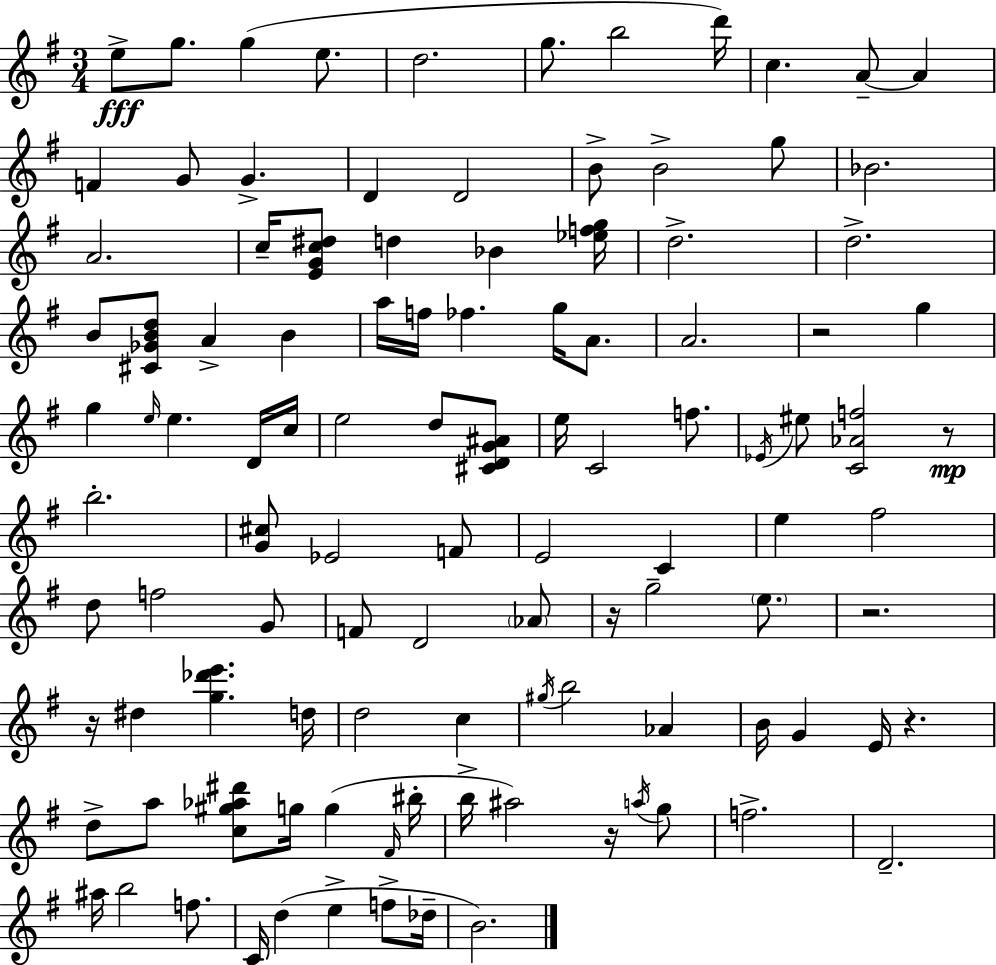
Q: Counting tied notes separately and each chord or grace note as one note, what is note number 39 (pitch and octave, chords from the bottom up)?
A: G5